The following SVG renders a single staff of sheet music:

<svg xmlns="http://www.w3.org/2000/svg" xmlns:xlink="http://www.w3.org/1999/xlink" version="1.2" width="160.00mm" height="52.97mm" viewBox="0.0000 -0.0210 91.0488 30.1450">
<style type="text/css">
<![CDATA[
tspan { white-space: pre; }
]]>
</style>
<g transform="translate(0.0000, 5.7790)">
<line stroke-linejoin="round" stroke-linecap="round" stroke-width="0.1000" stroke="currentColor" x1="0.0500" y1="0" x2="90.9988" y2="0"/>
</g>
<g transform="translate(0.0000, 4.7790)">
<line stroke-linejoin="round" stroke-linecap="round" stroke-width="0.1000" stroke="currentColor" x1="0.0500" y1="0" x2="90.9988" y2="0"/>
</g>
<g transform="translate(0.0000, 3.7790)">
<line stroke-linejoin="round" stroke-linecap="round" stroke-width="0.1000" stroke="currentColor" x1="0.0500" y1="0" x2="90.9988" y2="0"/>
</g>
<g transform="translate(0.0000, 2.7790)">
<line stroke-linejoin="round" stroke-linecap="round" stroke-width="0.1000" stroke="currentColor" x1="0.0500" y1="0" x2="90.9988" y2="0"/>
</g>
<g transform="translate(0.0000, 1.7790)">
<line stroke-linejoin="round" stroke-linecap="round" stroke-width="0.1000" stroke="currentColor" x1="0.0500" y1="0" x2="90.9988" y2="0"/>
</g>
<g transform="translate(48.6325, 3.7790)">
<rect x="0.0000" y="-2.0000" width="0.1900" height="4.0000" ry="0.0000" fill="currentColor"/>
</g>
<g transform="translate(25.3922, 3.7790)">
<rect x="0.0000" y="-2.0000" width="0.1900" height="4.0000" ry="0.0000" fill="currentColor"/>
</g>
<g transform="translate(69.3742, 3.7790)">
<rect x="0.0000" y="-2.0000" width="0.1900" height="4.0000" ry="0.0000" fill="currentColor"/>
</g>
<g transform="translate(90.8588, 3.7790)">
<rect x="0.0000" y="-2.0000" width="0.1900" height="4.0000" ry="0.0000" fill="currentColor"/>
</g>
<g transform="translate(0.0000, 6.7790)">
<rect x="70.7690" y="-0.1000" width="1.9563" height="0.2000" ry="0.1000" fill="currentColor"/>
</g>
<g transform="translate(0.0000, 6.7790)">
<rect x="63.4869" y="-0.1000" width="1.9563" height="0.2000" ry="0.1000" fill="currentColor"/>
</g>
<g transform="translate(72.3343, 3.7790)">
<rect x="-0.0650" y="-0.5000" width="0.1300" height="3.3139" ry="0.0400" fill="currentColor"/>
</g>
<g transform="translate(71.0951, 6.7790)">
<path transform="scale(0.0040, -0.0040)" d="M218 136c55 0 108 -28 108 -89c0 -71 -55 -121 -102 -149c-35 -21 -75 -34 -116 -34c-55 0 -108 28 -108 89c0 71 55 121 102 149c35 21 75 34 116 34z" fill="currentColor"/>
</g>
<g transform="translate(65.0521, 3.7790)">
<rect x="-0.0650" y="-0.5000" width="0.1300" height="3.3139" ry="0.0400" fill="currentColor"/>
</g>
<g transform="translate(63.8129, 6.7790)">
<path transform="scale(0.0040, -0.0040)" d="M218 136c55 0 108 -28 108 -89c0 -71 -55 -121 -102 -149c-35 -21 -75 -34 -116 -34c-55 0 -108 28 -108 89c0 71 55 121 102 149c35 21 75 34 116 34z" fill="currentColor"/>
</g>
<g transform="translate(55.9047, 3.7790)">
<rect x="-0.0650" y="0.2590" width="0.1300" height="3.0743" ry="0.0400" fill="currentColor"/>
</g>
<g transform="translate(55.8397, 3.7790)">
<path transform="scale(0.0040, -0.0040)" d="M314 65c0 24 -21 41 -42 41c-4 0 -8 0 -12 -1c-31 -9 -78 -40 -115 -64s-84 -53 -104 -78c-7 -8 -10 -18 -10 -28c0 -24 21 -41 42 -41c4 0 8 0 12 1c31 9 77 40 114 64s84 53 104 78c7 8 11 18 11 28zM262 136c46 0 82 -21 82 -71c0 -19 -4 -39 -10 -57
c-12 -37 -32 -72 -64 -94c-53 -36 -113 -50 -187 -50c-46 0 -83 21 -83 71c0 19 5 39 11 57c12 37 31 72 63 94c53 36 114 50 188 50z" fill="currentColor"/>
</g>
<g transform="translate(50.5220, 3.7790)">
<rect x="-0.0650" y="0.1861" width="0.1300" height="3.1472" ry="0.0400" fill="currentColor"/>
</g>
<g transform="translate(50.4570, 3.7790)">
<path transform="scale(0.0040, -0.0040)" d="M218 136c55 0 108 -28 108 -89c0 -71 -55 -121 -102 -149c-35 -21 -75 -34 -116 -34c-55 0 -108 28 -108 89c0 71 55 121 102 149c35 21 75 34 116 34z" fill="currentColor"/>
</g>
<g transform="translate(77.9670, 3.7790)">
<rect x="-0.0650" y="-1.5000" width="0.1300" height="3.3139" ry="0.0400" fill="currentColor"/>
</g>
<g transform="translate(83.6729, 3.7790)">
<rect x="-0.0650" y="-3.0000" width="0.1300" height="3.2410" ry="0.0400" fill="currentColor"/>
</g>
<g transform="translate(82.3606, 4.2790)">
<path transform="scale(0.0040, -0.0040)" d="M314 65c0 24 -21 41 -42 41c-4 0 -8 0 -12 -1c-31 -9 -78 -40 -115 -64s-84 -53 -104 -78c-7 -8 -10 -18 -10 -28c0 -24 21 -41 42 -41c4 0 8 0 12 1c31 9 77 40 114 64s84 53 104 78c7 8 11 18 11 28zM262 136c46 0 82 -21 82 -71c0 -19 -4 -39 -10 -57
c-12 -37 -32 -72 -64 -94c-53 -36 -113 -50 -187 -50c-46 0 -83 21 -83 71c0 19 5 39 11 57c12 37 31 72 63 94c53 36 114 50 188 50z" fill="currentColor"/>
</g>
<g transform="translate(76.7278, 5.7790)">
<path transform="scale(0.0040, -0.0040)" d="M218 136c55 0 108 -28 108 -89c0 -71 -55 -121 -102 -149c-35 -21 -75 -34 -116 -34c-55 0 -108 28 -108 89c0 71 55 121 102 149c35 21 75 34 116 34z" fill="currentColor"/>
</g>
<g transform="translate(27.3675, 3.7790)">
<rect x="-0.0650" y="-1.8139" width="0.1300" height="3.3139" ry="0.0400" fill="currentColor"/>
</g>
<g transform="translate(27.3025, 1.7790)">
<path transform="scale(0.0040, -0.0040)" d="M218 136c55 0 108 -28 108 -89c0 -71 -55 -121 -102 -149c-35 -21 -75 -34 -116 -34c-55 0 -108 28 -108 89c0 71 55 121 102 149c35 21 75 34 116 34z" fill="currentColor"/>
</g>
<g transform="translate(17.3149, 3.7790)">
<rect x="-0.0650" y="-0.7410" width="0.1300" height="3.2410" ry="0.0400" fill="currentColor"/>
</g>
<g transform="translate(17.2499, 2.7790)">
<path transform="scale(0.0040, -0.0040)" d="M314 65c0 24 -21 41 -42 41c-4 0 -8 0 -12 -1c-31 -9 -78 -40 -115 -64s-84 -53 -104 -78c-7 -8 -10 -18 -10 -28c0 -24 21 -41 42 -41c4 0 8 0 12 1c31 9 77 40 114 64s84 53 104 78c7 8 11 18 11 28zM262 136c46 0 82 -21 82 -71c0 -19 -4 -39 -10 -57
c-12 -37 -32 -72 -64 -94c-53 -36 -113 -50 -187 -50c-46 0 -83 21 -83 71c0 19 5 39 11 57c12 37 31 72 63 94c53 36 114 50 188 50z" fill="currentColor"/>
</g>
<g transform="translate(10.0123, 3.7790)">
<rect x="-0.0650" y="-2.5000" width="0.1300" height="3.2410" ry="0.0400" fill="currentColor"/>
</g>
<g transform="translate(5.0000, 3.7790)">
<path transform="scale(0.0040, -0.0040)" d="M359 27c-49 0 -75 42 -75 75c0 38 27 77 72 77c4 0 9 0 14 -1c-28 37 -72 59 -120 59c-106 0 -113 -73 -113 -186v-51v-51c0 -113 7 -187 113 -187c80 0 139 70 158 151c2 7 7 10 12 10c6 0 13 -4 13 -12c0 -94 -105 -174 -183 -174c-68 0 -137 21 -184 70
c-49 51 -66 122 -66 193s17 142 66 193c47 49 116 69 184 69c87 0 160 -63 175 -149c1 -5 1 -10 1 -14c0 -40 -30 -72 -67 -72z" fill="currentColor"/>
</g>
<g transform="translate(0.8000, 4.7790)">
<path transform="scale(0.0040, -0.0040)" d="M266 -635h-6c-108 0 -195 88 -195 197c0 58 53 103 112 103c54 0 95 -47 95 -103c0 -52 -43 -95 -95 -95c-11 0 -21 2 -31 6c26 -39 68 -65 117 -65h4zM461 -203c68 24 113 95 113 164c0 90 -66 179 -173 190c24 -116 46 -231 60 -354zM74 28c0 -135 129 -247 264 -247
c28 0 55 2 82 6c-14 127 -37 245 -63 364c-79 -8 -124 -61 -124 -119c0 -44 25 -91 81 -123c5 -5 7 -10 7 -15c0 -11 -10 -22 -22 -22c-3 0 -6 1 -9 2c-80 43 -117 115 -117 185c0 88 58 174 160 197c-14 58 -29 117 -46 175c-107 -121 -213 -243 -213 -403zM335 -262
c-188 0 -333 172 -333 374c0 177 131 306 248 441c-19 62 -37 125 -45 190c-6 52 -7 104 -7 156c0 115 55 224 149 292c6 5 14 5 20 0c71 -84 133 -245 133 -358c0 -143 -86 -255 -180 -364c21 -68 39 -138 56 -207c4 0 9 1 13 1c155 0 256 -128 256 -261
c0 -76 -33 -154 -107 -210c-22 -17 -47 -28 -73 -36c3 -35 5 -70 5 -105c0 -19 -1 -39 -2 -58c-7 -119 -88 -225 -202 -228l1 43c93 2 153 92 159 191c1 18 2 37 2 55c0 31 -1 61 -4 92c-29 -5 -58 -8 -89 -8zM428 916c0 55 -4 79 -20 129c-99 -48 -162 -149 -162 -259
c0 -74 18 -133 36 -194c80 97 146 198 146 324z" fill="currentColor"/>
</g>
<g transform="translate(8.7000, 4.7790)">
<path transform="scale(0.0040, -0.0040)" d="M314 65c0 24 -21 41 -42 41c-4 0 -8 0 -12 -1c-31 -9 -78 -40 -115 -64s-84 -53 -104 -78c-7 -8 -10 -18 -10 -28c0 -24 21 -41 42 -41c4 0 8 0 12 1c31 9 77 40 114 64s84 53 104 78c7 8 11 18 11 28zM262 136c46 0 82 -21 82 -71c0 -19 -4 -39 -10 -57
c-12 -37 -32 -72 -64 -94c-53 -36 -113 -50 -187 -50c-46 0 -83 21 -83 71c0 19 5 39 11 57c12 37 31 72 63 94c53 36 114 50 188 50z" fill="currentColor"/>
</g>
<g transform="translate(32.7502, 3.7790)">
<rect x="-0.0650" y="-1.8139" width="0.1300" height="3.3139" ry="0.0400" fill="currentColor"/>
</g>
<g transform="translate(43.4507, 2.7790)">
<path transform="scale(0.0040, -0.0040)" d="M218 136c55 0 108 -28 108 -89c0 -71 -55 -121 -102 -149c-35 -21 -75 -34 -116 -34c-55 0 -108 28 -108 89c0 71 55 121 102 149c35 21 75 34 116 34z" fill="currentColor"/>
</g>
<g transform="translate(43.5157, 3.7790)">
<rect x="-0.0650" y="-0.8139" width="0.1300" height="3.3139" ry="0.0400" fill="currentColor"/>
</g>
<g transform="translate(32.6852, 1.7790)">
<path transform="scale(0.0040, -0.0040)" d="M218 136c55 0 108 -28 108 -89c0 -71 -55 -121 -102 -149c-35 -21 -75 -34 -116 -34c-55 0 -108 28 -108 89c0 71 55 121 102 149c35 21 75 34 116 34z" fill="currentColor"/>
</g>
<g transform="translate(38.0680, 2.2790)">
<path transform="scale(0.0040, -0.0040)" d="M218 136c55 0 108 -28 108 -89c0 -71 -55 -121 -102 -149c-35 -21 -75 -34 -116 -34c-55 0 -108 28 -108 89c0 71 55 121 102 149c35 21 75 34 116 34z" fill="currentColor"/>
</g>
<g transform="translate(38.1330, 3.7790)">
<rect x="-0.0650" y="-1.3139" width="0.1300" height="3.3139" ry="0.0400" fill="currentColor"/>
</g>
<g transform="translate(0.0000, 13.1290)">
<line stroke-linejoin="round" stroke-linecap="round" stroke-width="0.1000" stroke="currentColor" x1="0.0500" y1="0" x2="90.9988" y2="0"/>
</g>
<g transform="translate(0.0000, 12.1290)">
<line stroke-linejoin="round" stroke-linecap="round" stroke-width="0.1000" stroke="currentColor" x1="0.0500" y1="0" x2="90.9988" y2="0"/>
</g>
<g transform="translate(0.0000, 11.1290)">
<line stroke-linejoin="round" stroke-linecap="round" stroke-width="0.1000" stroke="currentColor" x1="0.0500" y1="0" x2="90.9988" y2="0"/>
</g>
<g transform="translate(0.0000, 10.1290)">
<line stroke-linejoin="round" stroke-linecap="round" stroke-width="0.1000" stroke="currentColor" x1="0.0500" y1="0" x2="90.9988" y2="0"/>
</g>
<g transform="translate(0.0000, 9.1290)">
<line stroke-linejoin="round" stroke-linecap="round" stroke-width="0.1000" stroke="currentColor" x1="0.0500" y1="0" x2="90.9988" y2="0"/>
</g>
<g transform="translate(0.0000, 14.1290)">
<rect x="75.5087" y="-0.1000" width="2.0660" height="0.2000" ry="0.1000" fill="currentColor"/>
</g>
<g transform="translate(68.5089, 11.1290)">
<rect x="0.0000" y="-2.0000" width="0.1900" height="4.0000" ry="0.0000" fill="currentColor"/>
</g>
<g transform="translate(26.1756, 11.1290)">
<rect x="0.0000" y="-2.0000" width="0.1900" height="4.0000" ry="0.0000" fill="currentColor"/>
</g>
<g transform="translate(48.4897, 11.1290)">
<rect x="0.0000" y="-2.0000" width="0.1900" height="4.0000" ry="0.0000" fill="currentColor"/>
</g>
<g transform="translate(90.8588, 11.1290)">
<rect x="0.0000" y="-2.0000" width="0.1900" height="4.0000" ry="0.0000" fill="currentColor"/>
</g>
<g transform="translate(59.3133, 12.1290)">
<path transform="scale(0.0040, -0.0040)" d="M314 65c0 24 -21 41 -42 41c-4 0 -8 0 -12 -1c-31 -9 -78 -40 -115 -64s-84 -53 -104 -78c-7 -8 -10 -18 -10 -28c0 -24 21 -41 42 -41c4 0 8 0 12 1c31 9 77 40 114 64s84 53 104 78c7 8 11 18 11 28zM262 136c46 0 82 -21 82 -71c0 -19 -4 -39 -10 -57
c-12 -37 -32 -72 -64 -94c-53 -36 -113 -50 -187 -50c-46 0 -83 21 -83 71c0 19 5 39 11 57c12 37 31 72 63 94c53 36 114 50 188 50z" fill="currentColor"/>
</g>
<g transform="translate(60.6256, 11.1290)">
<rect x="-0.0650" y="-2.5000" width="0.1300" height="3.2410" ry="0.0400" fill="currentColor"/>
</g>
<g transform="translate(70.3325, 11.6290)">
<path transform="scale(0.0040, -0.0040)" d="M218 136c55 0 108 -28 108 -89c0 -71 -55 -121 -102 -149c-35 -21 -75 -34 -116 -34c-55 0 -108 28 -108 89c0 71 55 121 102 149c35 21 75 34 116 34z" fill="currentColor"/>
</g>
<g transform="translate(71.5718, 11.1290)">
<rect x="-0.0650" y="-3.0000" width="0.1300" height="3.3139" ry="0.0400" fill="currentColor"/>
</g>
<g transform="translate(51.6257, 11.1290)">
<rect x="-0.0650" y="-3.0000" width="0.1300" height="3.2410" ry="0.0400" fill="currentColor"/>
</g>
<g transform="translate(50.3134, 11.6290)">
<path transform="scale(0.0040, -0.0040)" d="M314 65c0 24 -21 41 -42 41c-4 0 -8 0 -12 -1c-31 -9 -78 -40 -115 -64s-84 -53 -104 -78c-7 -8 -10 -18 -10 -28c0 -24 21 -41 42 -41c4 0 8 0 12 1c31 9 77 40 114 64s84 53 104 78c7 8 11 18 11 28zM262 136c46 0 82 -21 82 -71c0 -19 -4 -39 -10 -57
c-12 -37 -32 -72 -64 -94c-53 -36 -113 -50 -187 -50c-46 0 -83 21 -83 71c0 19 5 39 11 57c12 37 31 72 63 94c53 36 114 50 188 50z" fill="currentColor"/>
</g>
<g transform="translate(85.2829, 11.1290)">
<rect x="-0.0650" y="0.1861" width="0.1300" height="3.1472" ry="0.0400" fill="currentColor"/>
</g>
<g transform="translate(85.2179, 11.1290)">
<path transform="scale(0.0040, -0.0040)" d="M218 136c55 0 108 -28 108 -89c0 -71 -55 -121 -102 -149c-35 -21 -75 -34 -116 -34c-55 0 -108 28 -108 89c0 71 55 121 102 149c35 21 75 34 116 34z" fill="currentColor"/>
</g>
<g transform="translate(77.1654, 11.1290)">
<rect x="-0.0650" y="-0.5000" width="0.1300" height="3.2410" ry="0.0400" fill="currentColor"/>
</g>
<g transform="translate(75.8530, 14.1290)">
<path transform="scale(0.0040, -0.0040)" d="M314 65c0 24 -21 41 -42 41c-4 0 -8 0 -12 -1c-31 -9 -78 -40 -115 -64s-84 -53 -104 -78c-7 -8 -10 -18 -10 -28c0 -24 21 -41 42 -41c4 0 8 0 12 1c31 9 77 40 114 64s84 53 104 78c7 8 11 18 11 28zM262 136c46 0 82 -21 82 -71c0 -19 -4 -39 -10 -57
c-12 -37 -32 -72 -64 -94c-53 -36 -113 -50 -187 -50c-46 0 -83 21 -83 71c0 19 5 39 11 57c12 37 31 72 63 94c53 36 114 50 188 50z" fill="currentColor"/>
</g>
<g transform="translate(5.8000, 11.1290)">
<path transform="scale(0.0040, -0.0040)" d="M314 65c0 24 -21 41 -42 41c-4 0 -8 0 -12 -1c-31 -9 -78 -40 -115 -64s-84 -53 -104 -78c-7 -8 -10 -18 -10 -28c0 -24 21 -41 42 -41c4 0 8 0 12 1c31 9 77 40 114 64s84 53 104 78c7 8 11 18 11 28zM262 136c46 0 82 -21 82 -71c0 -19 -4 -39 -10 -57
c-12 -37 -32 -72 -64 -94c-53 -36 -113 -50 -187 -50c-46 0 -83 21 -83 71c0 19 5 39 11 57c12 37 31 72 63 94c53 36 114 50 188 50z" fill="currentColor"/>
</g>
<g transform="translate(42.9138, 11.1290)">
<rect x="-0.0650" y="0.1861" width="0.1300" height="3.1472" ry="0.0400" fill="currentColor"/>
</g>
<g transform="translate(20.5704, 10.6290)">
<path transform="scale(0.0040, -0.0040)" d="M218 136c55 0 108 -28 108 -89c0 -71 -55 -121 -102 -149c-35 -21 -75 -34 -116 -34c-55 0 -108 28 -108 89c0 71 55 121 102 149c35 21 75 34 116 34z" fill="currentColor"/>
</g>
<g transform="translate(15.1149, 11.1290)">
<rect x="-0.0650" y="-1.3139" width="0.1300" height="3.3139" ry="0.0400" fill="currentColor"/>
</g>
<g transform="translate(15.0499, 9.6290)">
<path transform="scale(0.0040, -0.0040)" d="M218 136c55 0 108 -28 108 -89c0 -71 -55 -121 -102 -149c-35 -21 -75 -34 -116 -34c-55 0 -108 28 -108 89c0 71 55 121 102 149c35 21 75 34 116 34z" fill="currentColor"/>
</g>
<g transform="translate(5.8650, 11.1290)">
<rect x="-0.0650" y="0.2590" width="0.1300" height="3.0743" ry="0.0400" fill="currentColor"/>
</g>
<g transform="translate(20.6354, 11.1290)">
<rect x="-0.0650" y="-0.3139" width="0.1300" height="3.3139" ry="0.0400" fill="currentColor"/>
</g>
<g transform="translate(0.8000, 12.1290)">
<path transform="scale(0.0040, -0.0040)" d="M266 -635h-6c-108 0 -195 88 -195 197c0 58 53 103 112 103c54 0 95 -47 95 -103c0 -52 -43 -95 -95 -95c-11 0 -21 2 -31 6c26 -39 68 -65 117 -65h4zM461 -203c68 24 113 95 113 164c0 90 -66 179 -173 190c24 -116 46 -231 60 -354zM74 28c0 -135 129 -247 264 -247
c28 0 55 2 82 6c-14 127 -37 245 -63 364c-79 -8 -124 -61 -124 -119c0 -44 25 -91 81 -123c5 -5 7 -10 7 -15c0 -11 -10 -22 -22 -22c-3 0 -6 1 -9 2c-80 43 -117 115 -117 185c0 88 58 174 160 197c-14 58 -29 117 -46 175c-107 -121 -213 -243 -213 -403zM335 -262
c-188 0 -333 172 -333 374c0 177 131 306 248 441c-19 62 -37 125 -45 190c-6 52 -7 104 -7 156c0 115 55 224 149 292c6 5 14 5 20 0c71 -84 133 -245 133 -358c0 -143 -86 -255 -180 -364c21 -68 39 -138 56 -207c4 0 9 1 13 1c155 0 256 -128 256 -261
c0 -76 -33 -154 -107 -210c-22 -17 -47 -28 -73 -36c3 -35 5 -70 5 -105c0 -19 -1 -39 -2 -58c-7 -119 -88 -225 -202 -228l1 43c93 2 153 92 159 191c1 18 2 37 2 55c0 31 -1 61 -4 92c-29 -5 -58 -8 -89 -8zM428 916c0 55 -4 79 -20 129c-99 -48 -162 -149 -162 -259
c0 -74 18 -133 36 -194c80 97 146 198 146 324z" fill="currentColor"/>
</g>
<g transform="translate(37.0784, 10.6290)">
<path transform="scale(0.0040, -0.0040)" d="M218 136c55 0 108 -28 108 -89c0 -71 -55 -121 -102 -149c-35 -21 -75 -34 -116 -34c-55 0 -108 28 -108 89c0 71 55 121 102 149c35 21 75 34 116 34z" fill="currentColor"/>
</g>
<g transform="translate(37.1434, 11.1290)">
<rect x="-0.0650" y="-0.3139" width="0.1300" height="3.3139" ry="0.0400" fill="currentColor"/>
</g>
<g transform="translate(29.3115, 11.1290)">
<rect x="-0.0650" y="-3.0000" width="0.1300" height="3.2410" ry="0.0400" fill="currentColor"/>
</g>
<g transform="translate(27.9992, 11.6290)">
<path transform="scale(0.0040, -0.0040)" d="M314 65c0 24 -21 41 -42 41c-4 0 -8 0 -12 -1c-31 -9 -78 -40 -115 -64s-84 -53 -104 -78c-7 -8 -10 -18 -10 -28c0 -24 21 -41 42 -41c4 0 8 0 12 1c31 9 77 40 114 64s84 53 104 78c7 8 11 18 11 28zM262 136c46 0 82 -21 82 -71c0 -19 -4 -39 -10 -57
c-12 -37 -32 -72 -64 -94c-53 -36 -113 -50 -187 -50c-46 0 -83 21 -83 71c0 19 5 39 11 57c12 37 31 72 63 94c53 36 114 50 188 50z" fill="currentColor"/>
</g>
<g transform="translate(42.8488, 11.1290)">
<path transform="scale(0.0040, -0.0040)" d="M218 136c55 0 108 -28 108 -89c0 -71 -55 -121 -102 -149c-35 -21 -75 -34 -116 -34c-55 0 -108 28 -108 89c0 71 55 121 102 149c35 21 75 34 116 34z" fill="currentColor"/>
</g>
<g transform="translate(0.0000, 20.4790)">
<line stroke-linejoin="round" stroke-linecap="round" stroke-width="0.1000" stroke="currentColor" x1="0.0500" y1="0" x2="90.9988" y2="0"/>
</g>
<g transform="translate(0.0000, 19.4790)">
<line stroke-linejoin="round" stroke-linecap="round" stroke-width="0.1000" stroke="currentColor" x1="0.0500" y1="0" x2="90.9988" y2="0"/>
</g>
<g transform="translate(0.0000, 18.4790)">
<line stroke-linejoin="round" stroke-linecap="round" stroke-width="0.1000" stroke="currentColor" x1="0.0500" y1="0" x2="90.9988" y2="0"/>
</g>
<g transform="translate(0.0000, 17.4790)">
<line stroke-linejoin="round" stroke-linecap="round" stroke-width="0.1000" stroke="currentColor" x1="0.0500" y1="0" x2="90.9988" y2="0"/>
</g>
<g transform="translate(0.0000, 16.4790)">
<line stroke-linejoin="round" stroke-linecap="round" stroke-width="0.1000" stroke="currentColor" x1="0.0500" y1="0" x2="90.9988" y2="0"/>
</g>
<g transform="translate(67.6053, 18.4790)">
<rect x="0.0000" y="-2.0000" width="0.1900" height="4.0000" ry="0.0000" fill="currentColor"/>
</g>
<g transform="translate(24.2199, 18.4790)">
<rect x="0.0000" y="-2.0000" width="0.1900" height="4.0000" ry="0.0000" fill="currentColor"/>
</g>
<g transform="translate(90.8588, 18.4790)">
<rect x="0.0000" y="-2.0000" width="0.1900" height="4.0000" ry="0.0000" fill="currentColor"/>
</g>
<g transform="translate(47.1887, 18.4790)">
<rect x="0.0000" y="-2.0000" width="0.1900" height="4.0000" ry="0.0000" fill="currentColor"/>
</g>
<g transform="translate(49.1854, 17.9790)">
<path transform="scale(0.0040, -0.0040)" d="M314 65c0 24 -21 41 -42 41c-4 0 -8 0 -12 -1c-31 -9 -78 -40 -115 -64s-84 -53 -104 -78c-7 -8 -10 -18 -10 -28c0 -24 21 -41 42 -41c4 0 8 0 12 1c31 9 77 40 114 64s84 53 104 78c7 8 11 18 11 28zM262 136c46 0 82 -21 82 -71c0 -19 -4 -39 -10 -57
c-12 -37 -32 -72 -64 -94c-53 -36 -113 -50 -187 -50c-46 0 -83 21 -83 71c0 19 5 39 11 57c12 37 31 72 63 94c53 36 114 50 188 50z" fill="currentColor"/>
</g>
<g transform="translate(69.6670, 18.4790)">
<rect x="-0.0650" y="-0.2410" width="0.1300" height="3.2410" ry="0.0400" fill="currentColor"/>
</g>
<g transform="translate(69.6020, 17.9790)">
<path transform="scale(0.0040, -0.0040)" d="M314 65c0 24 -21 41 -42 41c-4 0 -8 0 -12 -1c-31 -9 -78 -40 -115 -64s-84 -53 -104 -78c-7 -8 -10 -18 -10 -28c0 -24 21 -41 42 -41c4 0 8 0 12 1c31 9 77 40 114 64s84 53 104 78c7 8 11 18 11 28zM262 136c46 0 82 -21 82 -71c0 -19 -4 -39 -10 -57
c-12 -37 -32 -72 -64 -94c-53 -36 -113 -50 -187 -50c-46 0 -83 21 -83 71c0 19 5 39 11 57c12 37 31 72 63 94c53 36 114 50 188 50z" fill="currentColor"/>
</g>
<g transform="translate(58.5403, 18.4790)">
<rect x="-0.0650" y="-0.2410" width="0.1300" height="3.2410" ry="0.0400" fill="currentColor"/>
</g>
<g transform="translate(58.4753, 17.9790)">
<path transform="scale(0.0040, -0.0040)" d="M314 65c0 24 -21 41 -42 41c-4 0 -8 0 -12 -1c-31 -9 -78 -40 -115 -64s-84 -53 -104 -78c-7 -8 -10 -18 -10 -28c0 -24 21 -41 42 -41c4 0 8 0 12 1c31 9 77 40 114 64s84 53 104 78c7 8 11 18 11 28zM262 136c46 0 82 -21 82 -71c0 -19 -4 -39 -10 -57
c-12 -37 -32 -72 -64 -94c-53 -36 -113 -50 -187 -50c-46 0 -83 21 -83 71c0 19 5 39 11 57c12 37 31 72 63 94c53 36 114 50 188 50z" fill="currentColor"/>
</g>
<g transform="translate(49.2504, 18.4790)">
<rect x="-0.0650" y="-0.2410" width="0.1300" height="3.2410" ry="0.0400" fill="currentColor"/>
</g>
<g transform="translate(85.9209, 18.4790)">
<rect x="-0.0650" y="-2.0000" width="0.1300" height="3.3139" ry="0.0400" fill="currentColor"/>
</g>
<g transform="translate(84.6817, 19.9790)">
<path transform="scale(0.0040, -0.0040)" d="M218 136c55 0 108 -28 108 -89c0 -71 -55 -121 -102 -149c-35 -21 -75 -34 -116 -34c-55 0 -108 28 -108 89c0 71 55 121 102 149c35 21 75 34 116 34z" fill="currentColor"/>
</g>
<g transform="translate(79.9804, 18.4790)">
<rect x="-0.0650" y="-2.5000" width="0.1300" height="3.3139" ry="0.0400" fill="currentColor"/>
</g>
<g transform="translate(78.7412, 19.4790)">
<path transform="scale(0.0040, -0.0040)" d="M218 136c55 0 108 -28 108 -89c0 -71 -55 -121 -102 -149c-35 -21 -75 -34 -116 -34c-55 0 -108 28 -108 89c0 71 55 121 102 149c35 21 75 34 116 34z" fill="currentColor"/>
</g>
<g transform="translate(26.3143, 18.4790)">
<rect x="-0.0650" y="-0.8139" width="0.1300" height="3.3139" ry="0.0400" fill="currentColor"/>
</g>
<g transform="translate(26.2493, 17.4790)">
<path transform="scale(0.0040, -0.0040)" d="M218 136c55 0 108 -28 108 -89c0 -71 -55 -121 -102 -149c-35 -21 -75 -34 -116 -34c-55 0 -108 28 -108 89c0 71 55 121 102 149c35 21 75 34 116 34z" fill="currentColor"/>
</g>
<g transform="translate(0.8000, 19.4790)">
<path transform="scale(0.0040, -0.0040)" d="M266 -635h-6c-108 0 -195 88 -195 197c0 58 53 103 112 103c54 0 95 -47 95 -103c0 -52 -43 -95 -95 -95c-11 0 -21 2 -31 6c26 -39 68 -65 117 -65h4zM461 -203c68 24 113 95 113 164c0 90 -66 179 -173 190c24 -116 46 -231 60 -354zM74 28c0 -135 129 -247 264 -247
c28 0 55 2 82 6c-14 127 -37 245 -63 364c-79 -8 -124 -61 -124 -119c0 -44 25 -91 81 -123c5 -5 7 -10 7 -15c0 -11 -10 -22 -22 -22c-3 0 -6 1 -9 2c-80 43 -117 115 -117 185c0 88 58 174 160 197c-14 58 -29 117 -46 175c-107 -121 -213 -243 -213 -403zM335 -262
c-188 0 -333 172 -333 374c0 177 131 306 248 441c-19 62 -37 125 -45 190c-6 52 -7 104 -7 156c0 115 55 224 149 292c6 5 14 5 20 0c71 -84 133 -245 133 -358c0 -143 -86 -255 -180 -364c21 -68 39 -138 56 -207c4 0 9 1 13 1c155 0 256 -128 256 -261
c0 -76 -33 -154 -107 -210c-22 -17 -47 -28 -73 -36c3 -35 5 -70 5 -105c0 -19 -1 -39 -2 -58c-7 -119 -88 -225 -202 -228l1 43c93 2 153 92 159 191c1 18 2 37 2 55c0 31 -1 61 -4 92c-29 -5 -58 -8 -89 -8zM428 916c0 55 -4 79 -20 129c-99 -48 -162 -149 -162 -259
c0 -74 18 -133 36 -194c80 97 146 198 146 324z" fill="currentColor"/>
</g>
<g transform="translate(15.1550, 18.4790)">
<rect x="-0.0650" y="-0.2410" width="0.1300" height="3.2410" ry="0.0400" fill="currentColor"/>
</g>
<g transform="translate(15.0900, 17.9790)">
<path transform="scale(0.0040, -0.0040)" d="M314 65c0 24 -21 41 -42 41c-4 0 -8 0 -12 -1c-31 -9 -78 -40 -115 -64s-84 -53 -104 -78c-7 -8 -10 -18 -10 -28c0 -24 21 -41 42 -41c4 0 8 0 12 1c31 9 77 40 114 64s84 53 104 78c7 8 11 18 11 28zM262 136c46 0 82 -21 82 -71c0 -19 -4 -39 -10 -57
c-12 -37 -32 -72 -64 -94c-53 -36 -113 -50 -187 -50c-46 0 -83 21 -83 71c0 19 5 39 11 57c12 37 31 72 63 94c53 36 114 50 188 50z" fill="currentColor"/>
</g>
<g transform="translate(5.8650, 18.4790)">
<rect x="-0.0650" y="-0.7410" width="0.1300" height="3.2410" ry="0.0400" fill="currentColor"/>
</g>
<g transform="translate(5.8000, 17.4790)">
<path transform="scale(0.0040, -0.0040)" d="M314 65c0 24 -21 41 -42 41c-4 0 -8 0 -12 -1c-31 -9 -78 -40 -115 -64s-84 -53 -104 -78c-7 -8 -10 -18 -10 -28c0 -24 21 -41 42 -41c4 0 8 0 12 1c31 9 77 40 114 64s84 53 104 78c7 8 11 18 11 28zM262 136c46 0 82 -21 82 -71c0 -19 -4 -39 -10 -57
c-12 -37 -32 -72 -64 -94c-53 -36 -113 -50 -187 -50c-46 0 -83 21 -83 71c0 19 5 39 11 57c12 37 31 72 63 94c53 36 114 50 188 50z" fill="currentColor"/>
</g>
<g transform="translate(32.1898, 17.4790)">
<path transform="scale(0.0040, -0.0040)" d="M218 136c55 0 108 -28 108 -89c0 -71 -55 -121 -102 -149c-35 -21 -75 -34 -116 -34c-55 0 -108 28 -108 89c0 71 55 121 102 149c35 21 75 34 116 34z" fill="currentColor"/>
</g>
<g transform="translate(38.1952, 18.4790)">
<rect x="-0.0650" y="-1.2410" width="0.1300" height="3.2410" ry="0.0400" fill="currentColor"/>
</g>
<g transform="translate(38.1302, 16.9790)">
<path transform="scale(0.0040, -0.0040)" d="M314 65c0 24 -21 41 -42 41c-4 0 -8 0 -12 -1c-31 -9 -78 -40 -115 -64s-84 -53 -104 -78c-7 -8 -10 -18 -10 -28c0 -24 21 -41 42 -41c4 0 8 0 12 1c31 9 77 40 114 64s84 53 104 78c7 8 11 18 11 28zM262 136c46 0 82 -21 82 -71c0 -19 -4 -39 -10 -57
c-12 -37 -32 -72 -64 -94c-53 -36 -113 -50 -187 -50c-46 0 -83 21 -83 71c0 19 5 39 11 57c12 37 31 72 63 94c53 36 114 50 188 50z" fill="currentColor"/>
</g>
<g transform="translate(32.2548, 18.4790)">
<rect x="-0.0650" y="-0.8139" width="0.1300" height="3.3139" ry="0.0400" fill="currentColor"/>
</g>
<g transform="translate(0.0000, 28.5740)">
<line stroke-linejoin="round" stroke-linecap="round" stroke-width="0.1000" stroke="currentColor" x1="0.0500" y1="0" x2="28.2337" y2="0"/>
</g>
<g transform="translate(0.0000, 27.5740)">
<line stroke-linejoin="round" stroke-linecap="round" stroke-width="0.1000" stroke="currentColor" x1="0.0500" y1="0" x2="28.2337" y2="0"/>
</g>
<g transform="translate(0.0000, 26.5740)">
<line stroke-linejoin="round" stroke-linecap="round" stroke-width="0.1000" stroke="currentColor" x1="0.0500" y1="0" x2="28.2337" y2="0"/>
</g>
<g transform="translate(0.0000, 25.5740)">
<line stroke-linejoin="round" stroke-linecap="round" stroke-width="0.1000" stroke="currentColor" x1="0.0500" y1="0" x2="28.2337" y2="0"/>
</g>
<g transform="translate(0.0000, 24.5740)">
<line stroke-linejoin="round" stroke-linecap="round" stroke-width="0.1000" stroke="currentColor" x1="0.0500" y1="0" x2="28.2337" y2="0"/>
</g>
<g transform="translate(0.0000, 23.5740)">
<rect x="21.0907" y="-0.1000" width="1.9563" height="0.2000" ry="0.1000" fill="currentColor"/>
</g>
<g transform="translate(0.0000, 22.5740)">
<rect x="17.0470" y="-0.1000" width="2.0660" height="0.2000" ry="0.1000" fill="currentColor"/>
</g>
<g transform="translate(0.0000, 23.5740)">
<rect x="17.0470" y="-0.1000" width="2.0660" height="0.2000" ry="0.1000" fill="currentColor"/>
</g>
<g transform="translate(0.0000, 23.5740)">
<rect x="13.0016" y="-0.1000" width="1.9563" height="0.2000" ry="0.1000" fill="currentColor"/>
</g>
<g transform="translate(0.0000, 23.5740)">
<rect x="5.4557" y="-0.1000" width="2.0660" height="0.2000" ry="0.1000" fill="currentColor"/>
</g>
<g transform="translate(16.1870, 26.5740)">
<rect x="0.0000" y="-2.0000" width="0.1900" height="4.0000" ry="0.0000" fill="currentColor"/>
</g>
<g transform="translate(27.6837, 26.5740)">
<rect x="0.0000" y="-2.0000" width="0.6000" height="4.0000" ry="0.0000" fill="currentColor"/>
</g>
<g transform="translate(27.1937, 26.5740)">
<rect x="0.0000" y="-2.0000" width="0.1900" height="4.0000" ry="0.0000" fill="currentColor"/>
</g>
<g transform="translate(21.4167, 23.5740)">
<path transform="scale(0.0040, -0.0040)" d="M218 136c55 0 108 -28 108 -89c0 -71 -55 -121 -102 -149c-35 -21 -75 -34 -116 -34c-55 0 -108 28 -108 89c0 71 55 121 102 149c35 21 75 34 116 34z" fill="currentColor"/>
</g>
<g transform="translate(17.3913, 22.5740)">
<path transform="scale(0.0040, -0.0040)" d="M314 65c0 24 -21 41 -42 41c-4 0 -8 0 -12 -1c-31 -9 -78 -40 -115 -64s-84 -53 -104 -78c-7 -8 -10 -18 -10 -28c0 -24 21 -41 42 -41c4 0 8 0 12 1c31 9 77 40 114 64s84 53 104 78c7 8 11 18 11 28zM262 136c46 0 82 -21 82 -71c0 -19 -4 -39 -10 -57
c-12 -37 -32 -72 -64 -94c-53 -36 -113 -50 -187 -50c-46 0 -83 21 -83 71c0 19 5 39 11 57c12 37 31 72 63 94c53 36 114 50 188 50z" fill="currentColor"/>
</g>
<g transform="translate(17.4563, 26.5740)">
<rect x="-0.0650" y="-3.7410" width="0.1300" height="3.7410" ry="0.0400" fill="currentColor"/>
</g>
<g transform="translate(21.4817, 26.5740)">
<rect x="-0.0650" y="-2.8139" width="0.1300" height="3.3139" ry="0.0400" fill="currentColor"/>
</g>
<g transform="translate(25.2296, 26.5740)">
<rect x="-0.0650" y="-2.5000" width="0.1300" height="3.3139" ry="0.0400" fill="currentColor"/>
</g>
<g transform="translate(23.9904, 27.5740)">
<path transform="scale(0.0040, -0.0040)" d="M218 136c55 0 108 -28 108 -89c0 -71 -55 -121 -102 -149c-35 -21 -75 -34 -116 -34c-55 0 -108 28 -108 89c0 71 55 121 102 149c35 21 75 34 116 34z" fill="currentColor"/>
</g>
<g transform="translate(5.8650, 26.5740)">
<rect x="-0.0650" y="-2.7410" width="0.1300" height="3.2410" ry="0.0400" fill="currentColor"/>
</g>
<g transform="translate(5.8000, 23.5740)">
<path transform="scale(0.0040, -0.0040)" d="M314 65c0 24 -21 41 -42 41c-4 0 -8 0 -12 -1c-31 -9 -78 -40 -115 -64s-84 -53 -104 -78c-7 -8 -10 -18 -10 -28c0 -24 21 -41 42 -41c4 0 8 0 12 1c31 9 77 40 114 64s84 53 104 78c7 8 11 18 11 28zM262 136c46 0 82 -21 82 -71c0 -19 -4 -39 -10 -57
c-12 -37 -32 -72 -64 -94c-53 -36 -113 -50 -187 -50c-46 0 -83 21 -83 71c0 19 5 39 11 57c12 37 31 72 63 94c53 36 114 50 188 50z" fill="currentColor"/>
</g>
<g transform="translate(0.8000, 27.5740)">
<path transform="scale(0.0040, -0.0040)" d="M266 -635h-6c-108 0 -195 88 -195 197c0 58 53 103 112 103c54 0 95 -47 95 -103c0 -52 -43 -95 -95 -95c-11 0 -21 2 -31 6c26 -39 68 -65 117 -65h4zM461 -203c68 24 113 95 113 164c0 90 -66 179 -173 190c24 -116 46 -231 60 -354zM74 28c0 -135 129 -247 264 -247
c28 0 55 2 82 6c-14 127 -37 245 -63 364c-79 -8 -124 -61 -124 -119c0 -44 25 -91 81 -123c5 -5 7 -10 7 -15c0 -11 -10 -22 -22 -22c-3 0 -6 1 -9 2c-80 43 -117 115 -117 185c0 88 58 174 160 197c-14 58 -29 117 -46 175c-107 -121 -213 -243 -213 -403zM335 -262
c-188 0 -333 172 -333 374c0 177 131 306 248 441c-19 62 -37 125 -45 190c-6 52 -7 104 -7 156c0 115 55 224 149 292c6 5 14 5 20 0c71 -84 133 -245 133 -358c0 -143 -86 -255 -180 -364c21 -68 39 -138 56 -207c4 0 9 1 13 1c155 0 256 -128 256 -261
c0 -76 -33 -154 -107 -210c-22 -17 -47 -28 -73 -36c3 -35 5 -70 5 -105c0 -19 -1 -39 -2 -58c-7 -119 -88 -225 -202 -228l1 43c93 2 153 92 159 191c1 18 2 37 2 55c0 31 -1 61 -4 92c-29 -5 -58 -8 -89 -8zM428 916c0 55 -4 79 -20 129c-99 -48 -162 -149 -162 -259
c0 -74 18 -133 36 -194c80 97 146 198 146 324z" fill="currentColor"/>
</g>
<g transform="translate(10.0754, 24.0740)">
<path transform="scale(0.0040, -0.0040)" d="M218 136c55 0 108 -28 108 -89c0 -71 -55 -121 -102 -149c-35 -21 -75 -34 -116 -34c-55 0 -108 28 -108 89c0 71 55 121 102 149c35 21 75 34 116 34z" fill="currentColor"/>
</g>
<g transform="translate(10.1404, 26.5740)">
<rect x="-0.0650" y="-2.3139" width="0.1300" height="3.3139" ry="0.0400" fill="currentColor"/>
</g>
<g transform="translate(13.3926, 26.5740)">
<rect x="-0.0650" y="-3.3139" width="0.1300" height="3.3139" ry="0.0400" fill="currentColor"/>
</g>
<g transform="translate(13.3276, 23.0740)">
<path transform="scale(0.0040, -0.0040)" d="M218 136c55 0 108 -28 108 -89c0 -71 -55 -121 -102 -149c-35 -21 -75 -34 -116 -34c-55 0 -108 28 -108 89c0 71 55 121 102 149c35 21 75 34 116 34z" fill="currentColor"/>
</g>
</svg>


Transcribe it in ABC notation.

X:1
T:
M:C
L:1/8
K:C
G4 d4 | f2 f2 e2 d2 | B2 B4 C2 | C2 E2 A4 |
B4 e2 c2 | A4 c2 B2 | A4 G4 | A2 C4 B2 |
d4 c4 | d2 d2 e4 | c4 c4 | c4 G2 F2 |
a4 g2 b2 | c'4 a2 G2 |]